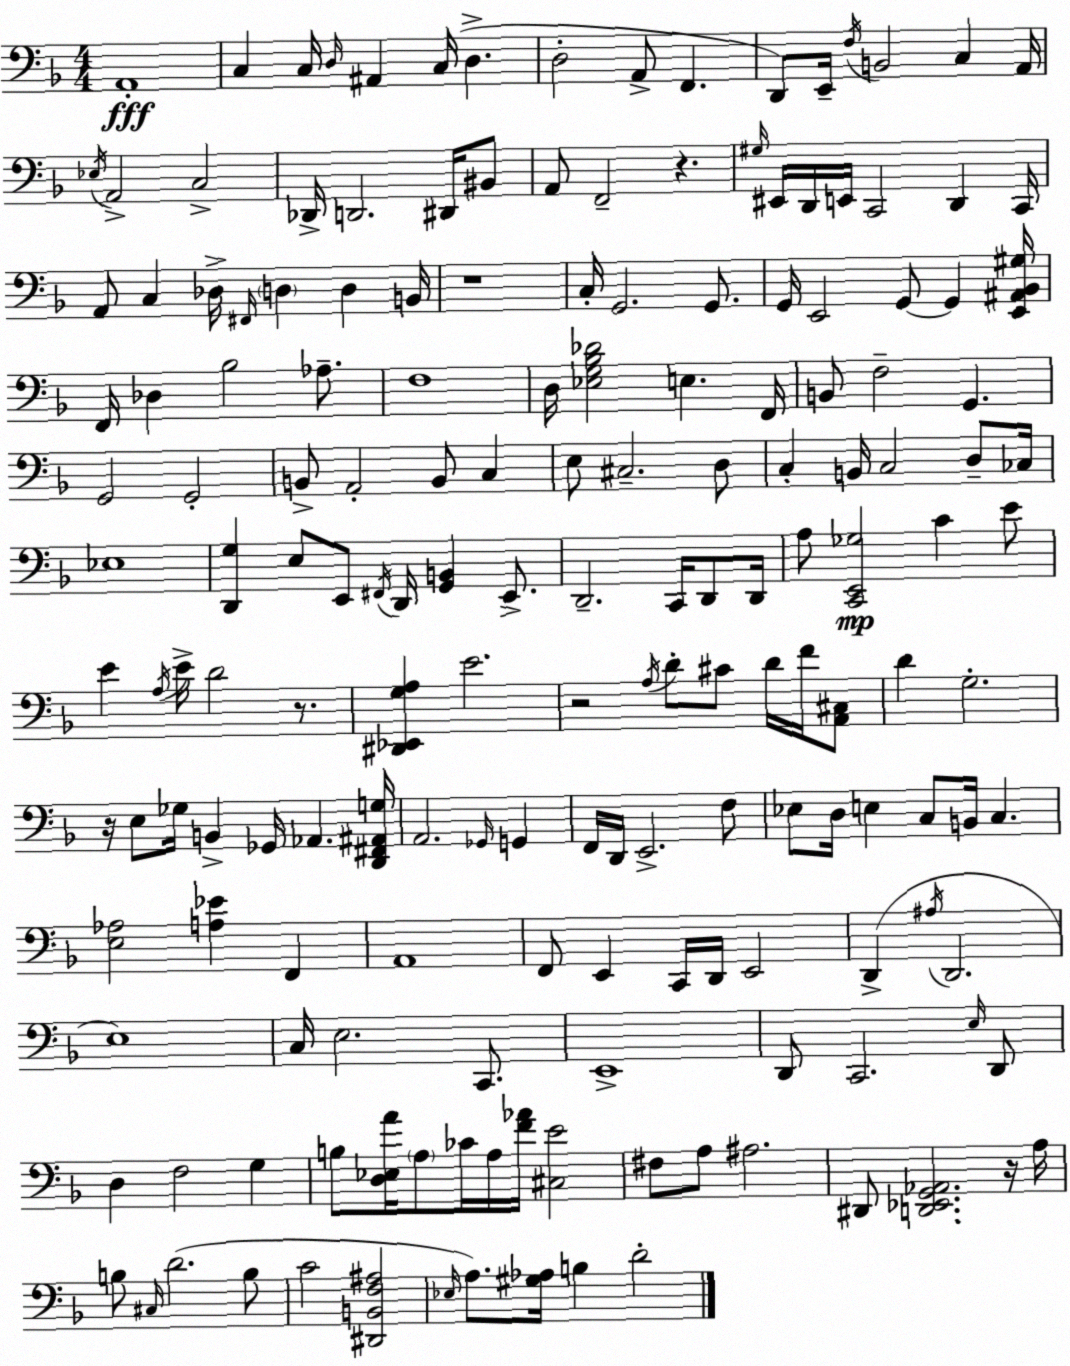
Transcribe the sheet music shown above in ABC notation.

X:1
T:
M:4/4
L:1/8
K:Dm clef=bass
!fff!.A,,8 | C,2 C,/2 {D,/2} ^A,,2 (C,/2 !accent!D,3 | .D,4 !accent!A,, F,,3 | D,,) !tenuto!E,,/2 {/F,/2} =B,,4 C,2 A,,/2 |
{/_E,/2} !accent!A,,4 !accent!C,4 | !accent!_D,,/2 =D,,6 ^D,,/2 ^B,, | A,, !tenuto!F,,4 z3 | {^G,/2} ^E,,/2 D,,/2 =E,,/2 C,,4 D,,2 C,,/2 |
A,, C,2 !accent!_D,/2 {^F,,/2} =D,2 =D,2 =B,,/2 | z8 | .C,/2 G,,6 G,,3/2 | G,,/2 E,,4 G,,- G,,2 [E,,^A,,B,,^G,]/2 |
F,,/2 _D,2 B,4 !tenuto!_A,3/2 | F,8 | D,/2 [_E,G,B,_D]4 =E,3 F,,/2 | =B,, !tenuto!F,4 G,,3 |
G,,4 .G,,4 | !accent!=B,, .A,,4 =B,, C,2 | E, !tenuto!^C,6 D, | .C,2 =B,,/2 C,4 !tenuto!D, _C,/2 |
_E,8 | [D,,G,]2 E, E,, {/^F,,/2} D,,/2 [G,,=B,,]2 !accent!E,,3/2 | !tenuto!D,,6 C,,/2 D,, D,,/2 | A, !mp![C,,E,,_G,]4 C2 E |
E2 {/A,/2} !accent!E/2 D4 z3/2 | [^D,,_E,,G,A,]2 =E6 | z4 {/A,/2} .D ^C D/2 F/2 [A,,^C,] | D2 .G,6 |
z/2 E, _G,/2 !accent!=B,,2 _G,,/2 _A,,3 [D,,^F,,^A,,=G,]/2 | A,,6 {_G,,/2} =G,,2 | F,,/2 D,,/2 !accent!E,,6 F, | _E, D,/2 =E,2 C, =B,,/2 C,3 |
[E,_A,]4 [=A,_E]2 F,,2 | A,,8 | F,, E,,2 C,,/2 D,,/2 E,,4 | (!accent!D,,2 {/^A,/2} D,,6 |
E,8) | C,/2 E,6 C,,3/2 | !accent!E,,8 | D,, C,,6 {E,/2} D,, |
D,2 F,4 G,2 | =B, [D,_E,A]/2 A, _C/2 A,/2 [F_A]/2 [^C,=E]4 | ^F, A, ^A,6 | ^D,, [=D,,_E,,G,,_A,,]6 z/2 =A,/2 |
=B, {^C,/2} (D6 =B, | C4 [^D,,=B,,F,^A,]4 | {_E,/2} A,3/2) [^G,_A,]/2 =B,2 .D4 |]